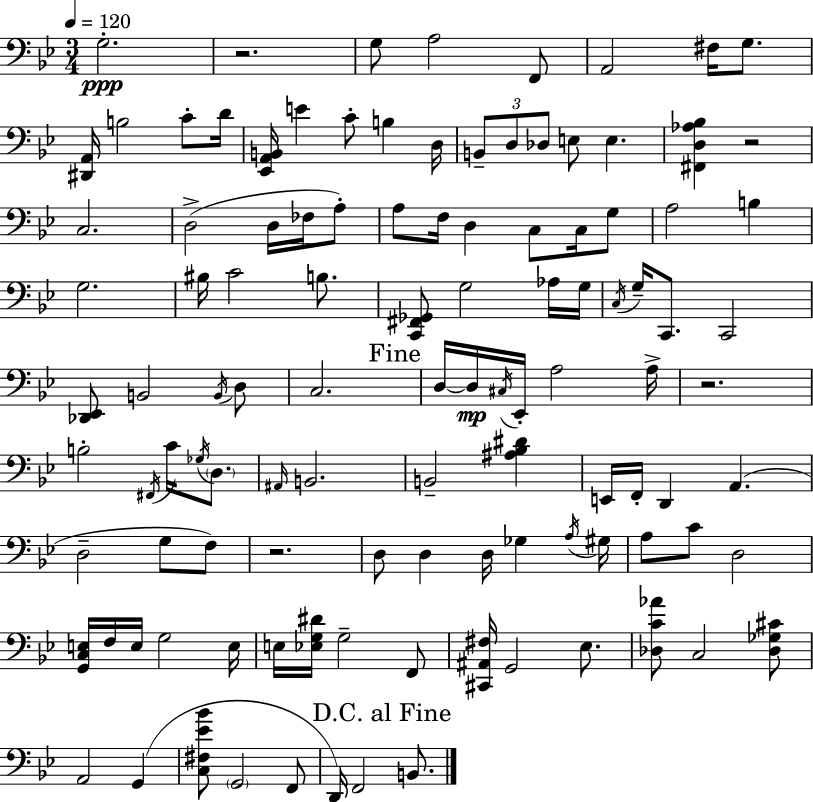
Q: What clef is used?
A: bass